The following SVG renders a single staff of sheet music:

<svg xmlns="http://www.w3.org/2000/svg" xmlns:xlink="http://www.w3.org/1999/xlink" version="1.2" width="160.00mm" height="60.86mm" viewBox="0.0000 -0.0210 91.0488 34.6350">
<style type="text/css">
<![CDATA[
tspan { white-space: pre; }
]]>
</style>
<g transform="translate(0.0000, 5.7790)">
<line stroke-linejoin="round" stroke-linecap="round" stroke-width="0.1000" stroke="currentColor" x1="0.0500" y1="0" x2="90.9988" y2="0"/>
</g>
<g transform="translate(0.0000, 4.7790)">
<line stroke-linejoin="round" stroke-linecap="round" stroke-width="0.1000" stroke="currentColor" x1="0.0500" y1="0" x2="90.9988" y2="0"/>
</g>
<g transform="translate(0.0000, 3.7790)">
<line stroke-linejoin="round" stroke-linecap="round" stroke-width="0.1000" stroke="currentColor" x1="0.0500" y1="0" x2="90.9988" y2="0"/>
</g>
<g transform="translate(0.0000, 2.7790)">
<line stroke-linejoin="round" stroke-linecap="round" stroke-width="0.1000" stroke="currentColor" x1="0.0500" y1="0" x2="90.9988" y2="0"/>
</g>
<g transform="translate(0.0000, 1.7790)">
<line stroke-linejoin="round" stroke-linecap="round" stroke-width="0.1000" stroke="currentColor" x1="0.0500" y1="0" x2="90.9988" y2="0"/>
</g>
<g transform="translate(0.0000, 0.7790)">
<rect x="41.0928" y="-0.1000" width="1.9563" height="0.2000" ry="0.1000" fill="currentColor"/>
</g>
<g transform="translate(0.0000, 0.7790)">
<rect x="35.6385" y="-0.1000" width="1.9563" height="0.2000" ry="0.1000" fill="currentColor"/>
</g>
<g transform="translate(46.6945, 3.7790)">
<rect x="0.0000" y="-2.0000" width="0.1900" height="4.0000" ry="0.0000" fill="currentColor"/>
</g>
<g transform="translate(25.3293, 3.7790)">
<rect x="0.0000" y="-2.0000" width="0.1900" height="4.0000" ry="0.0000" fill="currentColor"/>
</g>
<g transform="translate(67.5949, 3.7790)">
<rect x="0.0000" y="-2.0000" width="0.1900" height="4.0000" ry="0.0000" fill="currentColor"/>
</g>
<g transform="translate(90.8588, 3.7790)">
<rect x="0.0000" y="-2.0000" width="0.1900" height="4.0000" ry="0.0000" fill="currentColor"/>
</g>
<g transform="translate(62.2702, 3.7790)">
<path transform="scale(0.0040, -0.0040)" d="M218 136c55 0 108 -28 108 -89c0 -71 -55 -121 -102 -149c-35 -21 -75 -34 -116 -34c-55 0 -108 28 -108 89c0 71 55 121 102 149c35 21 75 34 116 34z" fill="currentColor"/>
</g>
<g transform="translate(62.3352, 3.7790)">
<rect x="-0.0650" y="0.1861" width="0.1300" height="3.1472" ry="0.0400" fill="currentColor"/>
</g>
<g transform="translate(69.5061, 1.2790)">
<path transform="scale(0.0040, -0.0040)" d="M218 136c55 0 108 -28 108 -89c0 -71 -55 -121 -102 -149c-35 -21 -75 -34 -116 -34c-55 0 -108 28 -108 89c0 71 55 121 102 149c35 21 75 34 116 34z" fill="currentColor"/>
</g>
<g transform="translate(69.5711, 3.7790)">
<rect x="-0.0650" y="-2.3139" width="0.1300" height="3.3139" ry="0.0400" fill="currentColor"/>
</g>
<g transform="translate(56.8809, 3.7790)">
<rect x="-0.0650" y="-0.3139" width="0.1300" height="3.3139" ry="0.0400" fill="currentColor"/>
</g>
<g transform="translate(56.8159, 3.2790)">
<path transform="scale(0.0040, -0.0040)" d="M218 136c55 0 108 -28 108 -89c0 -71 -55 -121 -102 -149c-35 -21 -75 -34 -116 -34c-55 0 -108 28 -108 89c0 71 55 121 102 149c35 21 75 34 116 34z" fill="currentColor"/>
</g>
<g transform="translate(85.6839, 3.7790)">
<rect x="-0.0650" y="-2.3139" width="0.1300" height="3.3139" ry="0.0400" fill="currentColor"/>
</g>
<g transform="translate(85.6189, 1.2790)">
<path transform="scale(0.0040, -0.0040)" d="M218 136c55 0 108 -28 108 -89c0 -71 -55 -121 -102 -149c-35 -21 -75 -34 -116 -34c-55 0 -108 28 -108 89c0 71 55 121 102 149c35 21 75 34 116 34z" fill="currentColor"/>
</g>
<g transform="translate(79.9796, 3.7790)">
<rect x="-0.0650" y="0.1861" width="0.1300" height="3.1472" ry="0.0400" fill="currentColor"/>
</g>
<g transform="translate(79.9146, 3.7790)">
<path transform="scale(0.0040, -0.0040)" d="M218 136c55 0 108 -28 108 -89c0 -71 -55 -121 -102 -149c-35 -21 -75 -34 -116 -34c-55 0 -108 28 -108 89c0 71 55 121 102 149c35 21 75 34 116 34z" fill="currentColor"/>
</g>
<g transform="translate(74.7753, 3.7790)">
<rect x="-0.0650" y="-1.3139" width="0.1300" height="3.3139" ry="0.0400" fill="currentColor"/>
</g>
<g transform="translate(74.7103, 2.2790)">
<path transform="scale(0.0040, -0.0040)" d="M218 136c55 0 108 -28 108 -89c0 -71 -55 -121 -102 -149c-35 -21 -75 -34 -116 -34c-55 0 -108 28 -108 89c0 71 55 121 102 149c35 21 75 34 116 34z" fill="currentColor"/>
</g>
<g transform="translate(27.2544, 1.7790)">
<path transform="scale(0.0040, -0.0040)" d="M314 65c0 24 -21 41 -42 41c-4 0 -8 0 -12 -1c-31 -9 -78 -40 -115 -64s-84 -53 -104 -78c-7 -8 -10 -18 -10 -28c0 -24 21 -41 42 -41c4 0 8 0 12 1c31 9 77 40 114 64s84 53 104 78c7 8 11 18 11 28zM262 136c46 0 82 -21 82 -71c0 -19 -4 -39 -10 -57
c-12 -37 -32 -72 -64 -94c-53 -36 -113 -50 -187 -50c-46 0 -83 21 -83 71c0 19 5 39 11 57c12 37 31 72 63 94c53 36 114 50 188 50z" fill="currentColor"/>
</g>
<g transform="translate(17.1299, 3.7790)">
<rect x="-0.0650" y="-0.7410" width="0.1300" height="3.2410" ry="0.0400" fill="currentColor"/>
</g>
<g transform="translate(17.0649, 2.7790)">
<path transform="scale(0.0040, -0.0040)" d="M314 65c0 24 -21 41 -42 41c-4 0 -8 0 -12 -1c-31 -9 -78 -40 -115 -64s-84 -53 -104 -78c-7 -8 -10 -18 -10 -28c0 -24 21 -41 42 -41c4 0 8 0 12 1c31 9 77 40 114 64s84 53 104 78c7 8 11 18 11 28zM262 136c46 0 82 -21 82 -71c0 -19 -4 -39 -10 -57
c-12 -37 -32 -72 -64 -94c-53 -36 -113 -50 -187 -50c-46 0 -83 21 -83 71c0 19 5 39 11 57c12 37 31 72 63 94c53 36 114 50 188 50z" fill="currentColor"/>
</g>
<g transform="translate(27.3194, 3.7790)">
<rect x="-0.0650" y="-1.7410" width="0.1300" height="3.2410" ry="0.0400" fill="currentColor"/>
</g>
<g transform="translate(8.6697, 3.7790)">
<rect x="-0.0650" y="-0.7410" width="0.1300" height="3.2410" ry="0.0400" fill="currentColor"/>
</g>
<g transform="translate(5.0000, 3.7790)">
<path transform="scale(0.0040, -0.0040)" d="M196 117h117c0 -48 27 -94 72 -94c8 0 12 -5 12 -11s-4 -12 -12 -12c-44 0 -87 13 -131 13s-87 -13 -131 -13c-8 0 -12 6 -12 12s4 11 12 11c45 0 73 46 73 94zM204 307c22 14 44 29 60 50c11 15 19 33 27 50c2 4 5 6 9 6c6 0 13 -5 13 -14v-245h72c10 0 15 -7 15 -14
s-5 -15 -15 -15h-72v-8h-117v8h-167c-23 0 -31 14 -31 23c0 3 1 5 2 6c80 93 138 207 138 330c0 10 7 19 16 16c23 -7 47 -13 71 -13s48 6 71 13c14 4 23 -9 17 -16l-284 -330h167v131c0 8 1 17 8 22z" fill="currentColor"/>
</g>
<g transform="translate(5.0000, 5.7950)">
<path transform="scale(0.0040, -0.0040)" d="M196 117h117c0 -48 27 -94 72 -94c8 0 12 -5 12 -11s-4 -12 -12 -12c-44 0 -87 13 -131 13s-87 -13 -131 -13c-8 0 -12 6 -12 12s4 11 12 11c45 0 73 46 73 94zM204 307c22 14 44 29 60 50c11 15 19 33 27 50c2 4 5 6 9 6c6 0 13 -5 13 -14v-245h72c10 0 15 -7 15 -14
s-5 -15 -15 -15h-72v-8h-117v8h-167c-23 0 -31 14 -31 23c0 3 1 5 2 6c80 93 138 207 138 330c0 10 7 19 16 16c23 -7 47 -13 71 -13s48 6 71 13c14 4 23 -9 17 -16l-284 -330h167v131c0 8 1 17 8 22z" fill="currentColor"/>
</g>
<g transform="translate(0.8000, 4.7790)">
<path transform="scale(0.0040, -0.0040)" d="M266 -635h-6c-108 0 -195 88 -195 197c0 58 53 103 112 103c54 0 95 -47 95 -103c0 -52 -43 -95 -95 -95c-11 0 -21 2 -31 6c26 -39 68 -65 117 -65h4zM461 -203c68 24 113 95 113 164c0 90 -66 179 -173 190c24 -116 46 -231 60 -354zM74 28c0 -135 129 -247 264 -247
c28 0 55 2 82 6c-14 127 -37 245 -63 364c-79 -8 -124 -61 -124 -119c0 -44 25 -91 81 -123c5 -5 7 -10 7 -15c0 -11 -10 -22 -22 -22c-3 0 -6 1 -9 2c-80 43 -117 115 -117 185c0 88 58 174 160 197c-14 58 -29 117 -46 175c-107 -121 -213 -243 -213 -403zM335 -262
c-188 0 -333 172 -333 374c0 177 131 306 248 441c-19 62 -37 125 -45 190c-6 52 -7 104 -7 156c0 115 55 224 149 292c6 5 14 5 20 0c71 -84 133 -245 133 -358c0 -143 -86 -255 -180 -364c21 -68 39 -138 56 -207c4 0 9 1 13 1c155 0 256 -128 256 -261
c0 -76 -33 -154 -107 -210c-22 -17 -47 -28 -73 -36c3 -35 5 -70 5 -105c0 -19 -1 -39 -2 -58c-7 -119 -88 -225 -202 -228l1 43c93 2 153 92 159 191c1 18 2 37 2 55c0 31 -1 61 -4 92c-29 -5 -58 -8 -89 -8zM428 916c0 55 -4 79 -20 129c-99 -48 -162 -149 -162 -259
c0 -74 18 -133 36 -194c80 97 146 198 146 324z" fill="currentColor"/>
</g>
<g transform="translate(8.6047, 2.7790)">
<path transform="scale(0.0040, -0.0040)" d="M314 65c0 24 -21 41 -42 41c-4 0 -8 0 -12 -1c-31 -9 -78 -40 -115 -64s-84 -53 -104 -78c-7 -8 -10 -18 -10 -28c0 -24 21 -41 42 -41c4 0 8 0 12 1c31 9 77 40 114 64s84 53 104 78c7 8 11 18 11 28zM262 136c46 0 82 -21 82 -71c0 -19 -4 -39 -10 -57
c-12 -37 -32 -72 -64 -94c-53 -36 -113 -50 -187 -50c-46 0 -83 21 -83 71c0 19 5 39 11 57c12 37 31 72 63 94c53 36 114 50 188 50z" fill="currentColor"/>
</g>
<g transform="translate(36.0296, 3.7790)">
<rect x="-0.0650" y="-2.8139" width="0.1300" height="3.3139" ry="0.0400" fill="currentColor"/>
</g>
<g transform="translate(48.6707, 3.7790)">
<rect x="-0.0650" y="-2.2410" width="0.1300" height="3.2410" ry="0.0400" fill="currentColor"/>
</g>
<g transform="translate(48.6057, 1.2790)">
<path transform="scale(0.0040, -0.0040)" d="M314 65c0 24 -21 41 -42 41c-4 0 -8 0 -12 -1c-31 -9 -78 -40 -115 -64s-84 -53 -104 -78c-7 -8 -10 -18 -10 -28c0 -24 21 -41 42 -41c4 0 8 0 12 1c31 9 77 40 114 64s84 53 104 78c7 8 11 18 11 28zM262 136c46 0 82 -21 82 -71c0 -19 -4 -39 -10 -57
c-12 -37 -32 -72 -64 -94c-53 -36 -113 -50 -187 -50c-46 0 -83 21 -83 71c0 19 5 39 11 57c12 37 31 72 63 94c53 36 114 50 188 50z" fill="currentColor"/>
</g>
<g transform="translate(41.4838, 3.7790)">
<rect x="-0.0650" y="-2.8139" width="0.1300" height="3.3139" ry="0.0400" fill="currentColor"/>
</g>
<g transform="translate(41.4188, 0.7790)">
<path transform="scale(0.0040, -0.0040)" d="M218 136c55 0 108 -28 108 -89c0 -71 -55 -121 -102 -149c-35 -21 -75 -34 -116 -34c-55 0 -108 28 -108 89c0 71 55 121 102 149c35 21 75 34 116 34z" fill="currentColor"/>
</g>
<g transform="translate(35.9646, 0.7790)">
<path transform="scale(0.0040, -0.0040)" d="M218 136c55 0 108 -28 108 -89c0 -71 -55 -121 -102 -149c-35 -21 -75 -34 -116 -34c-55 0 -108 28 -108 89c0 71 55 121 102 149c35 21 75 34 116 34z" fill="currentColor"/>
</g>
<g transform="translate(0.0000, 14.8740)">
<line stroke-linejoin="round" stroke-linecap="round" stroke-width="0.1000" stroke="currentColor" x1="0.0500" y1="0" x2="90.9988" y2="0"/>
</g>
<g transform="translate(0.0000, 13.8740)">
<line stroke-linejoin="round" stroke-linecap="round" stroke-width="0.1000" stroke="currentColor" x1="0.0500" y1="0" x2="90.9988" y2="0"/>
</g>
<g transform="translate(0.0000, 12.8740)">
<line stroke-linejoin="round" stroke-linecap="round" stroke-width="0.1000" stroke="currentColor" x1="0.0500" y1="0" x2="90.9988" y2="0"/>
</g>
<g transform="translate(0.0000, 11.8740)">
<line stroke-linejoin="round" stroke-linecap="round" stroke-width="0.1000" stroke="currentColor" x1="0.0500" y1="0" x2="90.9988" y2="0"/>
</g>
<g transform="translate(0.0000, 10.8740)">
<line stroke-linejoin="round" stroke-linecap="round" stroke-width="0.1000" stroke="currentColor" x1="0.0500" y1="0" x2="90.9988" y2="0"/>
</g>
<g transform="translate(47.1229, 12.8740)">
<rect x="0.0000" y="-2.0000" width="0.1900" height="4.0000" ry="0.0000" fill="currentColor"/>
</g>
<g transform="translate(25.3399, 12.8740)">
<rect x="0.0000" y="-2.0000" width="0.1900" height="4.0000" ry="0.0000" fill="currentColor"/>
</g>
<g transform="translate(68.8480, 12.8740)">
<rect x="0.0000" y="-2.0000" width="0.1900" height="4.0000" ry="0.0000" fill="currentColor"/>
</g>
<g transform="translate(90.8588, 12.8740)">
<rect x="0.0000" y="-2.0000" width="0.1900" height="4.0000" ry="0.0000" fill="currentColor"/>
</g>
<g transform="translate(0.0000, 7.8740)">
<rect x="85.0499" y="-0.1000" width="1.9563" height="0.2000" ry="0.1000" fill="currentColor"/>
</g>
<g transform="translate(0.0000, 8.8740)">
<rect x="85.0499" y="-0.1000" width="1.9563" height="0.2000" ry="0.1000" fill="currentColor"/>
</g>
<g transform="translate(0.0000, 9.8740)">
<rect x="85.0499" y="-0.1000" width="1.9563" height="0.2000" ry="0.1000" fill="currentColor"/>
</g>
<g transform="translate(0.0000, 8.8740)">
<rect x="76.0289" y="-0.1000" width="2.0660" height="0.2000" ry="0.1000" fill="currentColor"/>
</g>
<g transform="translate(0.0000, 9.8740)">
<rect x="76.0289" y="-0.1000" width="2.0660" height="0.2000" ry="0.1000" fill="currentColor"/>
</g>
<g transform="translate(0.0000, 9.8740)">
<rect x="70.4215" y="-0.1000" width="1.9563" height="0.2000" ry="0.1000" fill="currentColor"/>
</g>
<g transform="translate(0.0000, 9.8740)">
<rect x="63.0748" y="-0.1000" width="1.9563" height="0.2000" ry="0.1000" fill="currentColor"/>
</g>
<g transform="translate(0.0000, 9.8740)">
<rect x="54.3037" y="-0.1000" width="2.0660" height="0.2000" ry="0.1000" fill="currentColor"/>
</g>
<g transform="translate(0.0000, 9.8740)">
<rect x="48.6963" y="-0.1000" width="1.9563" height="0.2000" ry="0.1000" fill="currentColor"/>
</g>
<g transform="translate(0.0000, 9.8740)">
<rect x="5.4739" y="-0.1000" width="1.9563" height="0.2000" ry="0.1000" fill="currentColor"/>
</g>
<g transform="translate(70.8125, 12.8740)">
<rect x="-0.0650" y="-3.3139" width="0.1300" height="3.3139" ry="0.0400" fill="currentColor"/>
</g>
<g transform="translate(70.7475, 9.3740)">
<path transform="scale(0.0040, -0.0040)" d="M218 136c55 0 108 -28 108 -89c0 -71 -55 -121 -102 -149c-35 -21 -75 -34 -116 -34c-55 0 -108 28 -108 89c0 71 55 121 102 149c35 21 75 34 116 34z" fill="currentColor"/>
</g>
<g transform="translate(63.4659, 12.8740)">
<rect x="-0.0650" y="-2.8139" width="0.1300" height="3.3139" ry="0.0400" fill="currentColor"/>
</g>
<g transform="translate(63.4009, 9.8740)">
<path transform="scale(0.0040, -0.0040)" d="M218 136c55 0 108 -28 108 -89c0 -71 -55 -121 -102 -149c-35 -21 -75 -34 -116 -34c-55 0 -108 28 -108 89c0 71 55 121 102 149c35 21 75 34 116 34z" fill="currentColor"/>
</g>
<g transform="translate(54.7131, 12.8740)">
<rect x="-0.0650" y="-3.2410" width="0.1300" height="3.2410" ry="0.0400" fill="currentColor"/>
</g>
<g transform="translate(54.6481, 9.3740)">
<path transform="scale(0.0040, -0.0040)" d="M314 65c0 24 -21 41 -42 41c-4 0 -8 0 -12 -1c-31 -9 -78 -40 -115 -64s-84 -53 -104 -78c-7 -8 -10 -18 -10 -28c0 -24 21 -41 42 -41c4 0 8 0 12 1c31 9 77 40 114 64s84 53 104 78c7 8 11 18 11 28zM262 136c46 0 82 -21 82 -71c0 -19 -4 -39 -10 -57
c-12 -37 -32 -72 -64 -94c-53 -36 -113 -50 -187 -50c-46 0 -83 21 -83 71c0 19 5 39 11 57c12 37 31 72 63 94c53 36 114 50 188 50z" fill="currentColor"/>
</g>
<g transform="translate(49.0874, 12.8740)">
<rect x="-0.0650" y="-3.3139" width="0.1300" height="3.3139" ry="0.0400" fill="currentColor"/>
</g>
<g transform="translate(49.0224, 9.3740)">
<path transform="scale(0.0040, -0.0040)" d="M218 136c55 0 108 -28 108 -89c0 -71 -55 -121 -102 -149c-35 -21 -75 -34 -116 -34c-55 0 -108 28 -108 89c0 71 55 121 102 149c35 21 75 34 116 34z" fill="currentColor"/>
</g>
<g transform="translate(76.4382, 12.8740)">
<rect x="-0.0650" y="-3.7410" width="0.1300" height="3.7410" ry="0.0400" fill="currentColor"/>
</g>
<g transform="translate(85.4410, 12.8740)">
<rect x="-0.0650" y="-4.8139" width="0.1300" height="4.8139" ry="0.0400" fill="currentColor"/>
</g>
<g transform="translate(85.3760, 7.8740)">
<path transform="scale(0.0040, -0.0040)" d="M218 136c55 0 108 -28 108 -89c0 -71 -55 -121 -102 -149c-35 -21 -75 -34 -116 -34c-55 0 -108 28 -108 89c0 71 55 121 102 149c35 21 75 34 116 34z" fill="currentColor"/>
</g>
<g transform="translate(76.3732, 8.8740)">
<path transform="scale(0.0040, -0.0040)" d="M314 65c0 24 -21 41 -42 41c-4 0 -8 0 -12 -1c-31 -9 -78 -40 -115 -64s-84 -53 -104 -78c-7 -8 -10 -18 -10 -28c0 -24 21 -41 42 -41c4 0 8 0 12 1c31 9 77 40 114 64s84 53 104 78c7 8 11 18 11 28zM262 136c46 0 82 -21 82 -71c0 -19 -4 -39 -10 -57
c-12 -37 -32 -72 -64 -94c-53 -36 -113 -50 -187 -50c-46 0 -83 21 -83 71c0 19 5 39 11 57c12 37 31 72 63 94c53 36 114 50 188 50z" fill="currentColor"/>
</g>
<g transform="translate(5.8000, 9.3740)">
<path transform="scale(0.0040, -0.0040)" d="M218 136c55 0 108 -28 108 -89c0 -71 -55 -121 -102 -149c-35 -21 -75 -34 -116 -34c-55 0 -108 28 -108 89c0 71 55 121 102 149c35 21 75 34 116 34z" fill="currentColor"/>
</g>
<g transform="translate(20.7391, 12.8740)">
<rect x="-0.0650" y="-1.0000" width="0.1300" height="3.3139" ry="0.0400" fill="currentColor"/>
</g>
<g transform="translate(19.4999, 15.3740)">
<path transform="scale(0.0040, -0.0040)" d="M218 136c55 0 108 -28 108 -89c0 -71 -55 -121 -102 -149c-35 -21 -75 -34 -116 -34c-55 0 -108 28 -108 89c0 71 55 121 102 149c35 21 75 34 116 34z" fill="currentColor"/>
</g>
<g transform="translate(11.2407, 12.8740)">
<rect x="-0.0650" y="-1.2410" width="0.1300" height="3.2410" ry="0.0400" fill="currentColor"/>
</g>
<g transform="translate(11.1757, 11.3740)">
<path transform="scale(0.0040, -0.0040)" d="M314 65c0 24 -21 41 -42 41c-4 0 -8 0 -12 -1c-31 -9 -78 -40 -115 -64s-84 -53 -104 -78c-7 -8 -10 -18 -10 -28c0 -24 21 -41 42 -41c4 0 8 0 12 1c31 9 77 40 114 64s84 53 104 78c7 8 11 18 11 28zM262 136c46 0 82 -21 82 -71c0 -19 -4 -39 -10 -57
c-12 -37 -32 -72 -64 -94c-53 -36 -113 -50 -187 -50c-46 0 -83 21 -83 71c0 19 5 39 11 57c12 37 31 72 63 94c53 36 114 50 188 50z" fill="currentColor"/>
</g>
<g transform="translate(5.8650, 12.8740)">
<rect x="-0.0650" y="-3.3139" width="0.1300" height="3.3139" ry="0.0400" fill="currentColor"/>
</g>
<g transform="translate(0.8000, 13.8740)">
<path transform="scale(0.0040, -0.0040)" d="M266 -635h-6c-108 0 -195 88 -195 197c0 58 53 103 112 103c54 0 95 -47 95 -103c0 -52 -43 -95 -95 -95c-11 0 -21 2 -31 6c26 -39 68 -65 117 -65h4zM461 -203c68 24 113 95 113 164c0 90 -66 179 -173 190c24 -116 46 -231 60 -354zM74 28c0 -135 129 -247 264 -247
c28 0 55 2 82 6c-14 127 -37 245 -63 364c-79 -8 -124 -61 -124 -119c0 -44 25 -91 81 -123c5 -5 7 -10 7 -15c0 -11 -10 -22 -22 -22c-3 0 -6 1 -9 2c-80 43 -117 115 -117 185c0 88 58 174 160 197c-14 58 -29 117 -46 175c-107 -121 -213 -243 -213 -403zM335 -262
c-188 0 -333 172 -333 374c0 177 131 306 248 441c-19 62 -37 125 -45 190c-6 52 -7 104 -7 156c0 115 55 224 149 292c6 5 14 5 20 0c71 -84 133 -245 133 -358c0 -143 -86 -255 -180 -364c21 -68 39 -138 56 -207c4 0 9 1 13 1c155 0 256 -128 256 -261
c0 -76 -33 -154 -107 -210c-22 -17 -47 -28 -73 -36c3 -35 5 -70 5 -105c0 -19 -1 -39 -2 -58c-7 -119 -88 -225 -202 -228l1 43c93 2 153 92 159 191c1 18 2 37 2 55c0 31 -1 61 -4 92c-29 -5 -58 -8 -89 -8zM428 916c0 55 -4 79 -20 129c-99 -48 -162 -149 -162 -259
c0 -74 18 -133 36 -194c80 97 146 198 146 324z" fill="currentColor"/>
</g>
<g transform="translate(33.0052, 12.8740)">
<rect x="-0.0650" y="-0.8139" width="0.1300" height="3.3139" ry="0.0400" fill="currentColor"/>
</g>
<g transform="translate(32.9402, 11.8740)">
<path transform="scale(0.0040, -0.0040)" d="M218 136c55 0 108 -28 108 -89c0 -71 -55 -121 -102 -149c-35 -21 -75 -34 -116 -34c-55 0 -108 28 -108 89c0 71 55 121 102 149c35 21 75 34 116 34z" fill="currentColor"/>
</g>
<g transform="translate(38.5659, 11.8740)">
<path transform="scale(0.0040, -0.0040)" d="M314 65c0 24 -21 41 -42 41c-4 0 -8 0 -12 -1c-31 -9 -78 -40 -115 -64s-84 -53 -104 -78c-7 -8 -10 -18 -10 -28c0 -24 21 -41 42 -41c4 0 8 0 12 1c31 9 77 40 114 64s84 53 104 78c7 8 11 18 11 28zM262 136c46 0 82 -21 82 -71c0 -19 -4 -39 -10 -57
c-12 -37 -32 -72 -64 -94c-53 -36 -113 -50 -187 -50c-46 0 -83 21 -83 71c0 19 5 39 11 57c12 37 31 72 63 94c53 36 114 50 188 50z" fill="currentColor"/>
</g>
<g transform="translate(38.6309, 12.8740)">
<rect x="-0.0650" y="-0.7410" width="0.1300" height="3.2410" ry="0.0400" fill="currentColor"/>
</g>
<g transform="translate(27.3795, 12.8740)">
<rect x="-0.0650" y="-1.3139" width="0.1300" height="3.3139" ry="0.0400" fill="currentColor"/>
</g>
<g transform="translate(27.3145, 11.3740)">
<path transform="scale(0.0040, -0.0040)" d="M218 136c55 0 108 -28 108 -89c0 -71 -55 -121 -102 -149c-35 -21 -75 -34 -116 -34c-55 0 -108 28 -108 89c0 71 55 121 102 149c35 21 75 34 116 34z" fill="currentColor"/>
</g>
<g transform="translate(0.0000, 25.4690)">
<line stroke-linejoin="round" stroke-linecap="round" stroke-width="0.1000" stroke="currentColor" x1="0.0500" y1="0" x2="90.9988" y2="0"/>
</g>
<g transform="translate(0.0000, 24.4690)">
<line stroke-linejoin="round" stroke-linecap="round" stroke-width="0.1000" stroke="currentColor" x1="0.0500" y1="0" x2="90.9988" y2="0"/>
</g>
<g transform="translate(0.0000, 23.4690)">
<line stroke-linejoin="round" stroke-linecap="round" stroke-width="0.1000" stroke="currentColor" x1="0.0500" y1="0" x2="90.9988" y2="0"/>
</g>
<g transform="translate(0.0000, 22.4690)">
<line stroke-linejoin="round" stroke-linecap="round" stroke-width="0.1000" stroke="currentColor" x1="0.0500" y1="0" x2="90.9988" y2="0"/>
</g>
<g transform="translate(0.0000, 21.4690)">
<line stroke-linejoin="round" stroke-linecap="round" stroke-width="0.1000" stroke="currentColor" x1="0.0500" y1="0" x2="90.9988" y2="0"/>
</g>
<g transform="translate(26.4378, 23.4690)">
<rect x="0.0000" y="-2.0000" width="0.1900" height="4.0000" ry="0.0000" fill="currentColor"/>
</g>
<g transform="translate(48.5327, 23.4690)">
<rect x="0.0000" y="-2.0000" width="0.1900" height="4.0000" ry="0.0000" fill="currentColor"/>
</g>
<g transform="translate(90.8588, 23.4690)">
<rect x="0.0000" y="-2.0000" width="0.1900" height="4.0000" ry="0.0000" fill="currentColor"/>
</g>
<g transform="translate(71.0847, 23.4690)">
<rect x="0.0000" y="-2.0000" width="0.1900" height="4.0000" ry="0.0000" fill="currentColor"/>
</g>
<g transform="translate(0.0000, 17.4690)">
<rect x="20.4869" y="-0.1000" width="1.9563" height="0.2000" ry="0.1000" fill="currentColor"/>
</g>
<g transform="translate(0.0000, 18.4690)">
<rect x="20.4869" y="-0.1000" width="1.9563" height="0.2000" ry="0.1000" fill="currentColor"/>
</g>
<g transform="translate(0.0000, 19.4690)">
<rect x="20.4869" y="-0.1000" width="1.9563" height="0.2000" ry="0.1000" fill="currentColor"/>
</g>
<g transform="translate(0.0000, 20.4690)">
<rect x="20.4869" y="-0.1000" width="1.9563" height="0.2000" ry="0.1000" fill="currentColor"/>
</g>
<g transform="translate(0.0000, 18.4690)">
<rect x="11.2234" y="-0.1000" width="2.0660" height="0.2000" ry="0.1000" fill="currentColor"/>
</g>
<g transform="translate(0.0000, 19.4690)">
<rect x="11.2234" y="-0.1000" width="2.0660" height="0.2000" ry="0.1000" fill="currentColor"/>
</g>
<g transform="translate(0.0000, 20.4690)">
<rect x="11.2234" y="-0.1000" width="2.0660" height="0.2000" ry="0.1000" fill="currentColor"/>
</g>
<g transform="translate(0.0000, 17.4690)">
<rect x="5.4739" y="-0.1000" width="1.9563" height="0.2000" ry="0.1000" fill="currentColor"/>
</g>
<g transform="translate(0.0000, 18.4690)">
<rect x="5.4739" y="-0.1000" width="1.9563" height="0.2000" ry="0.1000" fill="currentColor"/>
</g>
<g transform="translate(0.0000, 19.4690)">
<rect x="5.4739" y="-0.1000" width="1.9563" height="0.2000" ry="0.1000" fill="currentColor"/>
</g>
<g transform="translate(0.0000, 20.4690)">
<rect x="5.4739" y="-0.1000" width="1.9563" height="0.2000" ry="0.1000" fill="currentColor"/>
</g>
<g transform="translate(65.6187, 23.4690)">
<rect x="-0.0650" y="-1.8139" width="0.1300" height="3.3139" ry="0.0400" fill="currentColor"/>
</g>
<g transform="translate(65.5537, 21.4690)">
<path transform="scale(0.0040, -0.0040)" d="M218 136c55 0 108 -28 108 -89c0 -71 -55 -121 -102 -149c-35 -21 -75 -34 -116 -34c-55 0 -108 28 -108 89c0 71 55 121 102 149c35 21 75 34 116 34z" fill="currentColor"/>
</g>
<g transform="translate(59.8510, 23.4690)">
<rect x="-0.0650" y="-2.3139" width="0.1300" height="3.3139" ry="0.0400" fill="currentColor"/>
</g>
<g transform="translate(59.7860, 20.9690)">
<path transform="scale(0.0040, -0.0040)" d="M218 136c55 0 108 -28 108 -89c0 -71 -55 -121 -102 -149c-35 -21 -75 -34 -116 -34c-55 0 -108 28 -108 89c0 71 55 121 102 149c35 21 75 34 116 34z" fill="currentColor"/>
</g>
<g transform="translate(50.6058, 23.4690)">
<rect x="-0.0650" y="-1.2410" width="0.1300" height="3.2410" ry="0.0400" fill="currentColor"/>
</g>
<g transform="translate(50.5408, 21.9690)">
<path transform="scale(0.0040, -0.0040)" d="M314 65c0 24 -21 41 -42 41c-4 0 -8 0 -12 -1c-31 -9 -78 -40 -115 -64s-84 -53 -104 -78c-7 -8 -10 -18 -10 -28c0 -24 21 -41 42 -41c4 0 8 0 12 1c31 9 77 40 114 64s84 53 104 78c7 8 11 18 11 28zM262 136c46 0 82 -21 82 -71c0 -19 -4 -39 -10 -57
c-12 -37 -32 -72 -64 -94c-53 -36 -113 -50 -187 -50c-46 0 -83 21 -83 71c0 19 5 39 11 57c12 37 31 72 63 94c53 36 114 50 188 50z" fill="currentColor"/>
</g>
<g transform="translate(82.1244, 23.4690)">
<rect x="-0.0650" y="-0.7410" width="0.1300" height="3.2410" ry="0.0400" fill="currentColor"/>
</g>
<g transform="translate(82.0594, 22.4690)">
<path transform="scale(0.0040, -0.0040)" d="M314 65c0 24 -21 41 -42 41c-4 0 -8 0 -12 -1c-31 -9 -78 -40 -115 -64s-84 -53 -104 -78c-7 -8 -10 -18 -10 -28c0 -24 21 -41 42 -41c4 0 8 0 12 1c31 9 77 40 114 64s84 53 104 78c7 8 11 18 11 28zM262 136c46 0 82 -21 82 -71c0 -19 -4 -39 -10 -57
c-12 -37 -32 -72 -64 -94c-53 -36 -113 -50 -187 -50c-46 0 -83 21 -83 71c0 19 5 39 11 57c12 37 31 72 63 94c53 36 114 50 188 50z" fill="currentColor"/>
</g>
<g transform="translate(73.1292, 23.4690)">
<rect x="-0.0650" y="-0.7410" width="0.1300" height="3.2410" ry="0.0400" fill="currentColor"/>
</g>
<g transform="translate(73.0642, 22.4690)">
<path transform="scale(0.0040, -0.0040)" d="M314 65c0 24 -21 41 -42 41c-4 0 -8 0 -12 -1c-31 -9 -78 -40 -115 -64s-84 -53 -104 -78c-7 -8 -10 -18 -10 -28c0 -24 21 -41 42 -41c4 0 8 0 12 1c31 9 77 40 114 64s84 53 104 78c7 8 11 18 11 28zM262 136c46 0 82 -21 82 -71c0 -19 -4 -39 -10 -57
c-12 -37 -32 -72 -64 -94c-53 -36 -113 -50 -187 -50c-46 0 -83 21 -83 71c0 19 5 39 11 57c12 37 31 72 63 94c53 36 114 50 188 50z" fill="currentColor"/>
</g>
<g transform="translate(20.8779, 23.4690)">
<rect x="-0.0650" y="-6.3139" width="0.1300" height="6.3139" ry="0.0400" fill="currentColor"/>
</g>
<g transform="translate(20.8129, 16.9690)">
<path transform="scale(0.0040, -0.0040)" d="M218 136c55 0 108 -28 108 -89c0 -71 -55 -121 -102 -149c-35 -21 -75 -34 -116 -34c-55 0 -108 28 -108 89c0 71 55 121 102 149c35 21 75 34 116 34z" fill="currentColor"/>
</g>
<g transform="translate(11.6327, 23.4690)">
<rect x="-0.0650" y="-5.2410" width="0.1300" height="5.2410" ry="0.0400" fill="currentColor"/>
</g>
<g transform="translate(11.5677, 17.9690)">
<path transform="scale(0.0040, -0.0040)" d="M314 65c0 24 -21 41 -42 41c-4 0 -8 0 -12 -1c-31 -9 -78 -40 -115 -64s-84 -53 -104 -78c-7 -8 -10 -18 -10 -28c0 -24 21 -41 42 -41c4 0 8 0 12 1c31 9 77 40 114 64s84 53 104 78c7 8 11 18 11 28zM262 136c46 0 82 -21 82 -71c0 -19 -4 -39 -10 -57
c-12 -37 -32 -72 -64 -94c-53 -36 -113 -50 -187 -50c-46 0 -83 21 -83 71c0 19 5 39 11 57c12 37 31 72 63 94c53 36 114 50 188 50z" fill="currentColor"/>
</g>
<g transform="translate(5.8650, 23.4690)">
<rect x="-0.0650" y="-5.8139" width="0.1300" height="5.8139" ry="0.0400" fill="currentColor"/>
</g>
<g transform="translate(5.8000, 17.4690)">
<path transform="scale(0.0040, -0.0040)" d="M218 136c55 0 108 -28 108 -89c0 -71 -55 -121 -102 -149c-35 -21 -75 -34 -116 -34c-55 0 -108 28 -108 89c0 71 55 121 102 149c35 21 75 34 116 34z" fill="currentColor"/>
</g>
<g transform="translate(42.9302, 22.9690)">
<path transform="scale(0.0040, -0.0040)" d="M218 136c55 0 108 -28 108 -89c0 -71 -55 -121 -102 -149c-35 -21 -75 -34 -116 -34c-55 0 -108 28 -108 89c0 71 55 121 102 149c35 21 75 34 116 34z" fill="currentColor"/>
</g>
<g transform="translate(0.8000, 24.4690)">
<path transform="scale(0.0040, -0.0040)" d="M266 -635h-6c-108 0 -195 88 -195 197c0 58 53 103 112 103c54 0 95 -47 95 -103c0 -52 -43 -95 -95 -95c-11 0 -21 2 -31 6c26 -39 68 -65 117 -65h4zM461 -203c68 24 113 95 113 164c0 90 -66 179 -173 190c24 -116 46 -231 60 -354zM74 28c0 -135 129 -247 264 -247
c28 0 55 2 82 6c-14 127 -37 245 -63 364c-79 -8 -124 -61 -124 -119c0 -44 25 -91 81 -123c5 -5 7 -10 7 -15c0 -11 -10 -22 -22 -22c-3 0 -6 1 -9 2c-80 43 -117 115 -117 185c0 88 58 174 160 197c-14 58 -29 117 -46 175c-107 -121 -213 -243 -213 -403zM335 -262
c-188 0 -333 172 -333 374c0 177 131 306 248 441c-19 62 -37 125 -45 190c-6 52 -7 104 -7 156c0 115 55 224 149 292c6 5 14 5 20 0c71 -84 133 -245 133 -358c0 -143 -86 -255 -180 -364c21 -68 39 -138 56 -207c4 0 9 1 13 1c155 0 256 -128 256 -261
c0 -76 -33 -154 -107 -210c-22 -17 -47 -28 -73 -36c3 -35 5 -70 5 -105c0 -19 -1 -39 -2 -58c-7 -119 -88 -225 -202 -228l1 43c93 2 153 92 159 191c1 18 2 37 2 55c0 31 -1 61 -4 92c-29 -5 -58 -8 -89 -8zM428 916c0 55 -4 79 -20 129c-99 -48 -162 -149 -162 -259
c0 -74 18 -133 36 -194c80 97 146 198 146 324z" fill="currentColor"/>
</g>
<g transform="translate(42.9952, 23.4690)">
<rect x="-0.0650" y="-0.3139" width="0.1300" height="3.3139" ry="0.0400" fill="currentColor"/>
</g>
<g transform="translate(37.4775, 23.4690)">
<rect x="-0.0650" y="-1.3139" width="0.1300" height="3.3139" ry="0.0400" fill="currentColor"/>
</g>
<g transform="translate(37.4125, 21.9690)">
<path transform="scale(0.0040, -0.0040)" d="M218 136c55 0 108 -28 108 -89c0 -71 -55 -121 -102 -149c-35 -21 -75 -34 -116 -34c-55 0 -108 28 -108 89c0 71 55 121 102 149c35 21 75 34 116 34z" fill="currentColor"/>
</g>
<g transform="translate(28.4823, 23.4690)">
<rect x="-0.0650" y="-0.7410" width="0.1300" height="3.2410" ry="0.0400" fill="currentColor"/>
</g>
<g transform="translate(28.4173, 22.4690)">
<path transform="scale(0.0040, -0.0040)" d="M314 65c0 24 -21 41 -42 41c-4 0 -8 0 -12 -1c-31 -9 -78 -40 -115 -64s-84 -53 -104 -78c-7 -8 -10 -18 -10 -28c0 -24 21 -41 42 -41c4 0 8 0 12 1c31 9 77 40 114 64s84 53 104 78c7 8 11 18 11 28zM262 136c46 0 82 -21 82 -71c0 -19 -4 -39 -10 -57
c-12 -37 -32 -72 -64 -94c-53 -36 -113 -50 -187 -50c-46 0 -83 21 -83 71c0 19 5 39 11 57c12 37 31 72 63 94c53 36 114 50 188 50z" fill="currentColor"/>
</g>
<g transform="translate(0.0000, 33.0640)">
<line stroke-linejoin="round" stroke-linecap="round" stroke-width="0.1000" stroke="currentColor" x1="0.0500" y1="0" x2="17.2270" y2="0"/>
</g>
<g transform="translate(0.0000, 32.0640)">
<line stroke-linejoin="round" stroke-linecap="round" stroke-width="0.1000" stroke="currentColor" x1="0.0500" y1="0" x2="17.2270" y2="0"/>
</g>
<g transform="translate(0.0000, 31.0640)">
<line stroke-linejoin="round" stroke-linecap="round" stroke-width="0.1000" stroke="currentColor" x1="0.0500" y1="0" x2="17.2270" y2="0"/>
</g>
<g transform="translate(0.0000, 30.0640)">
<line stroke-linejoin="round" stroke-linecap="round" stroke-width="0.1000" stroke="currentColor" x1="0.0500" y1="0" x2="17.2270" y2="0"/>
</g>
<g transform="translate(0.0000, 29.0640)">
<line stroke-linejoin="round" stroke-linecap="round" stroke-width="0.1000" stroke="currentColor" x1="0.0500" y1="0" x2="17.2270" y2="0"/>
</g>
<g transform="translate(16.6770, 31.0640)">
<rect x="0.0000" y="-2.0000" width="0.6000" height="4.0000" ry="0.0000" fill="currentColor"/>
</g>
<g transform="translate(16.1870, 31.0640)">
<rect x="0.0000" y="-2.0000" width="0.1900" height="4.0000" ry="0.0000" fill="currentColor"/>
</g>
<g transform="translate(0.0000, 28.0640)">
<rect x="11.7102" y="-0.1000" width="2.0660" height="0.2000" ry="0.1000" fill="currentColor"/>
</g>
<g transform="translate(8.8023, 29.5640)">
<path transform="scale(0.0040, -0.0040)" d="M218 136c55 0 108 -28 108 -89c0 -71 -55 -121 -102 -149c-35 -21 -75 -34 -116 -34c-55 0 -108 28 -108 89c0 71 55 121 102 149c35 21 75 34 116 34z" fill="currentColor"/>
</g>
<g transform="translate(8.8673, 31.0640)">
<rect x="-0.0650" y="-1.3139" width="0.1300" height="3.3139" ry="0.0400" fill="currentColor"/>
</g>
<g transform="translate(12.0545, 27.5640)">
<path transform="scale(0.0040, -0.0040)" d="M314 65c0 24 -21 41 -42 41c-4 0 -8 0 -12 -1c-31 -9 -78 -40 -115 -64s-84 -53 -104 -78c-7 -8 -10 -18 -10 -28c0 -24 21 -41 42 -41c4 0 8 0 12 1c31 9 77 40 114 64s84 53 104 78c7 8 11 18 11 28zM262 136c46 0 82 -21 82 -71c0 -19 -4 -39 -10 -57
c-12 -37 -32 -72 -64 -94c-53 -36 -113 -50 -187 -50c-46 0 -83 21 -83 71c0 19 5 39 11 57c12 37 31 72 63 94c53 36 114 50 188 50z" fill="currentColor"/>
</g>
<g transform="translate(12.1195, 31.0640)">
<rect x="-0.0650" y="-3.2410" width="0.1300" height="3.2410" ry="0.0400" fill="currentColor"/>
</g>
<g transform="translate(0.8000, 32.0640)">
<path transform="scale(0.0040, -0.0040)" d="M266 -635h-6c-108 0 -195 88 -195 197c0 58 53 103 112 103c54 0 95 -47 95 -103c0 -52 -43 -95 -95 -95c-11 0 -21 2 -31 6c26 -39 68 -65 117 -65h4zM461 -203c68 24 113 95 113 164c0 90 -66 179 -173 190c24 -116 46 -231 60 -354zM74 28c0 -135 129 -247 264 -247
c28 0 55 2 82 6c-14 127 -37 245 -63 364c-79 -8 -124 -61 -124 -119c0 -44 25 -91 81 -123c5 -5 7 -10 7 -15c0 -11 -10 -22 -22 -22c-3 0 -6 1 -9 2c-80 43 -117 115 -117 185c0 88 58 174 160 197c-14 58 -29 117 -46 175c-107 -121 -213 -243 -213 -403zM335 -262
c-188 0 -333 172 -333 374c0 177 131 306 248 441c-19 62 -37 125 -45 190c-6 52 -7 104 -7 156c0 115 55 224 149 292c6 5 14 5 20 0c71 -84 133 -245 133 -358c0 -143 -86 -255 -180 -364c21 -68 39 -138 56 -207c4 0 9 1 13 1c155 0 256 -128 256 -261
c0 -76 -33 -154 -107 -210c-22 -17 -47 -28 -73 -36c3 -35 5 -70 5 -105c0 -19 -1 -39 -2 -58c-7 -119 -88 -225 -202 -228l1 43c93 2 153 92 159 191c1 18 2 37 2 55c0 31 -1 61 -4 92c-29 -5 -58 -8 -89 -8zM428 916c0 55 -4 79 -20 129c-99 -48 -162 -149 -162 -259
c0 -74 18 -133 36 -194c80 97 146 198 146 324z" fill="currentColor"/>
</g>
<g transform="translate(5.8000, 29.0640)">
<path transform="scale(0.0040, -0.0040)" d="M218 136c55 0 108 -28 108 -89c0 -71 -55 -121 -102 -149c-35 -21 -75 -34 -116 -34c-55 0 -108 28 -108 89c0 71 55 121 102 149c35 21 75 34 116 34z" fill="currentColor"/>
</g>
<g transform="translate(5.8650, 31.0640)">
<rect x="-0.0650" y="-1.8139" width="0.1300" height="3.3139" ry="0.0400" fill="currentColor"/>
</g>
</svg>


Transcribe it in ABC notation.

X:1
T:
M:4/4
L:1/8
K:C
d4 d4 | f4 a2 a2 | g4 c2 B2 | g2 e2 B2 g2 |
b2 e4 D2 | e2 d2 d4 | b2 b4 a2 | b2 c'4 e'2 |
g'2 f'4 a'2 | d4 e2 c2 | e4 g2 f2 | d4 d4 |
f2 e2 b4 |]